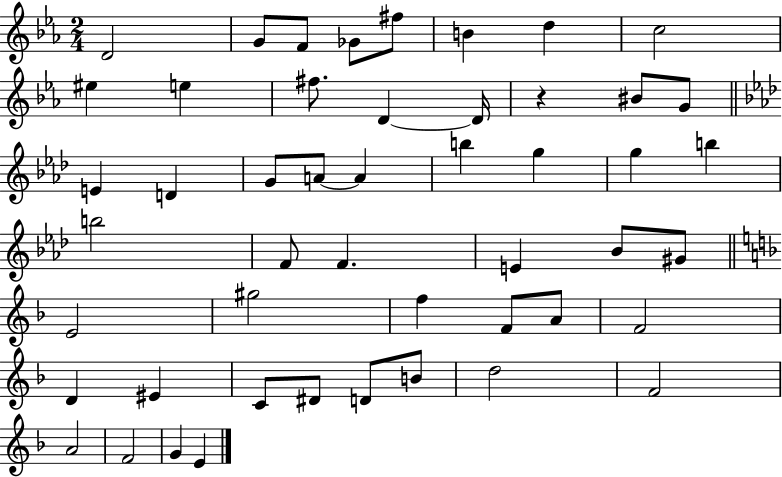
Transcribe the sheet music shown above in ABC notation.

X:1
T:
M:2/4
L:1/8
K:Eb
D4 | G F _G ^f | =B2 d2 | c4 |
^e2 =e2 | ^f3/2 D2- D/2 | z2 ^B G ||
K:Ab
=E2 =D2 | G =A- =A2 | =b2 g2 | g2 =b2 |
=b4 | F F3 | =E2 B ^G ||
K:F
E4 | ^g4 | f2 F A | F4 |
D2 ^E2 | C ^D =D =B | d4 | F4 |
A4 | F4 | G2 E2 |]